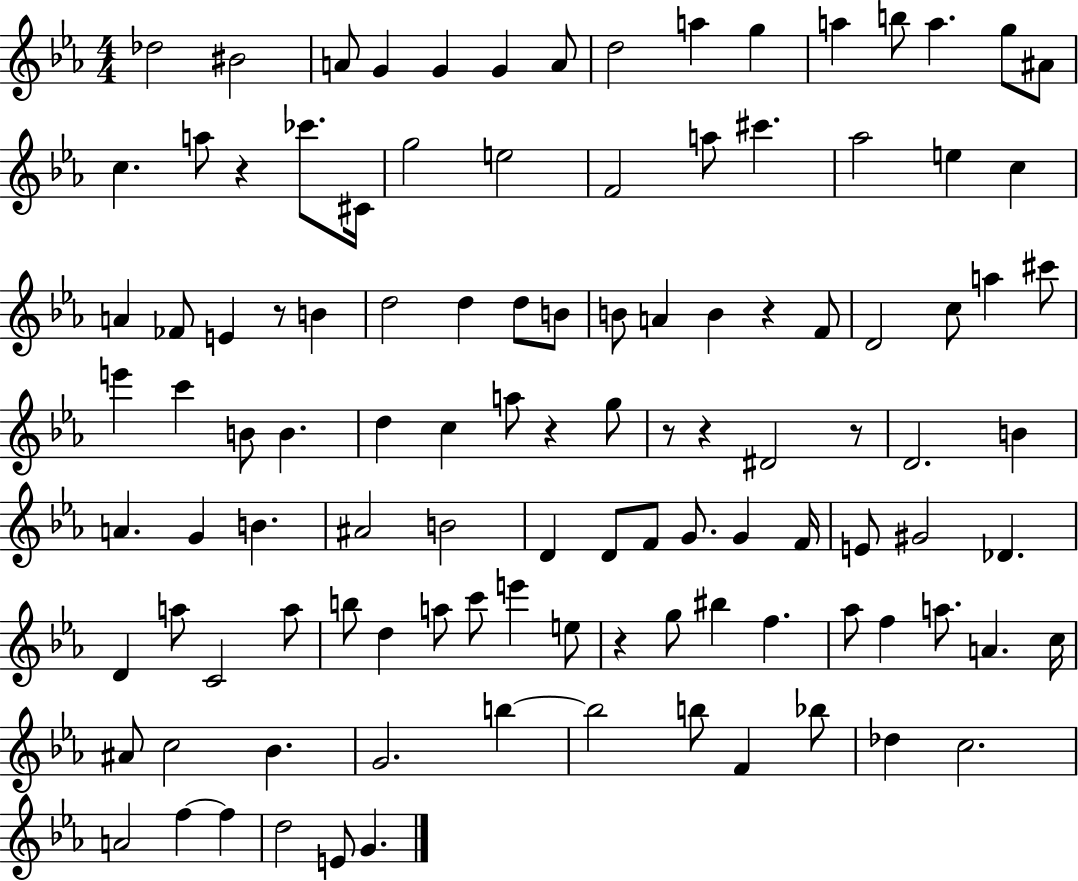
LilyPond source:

{
  \clef treble
  \numericTimeSignature
  \time 4/4
  \key ees \major
  des''2 bis'2 | a'8 g'4 g'4 g'4 a'8 | d''2 a''4 g''4 | a''4 b''8 a''4. g''8 ais'8 | \break c''4. a''8 r4 ces'''8. cis'16 | g''2 e''2 | f'2 a''8 cis'''4. | aes''2 e''4 c''4 | \break a'4 fes'8 e'4 r8 b'4 | d''2 d''4 d''8 b'8 | b'8 a'4 b'4 r4 f'8 | d'2 c''8 a''4 cis'''8 | \break e'''4 c'''4 b'8 b'4. | d''4 c''4 a''8 r4 g''8 | r8 r4 dis'2 r8 | d'2. b'4 | \break a'4. g'4 b'4. | ais'2 b'2 | d'4 d'8 f'8 g'8. g'4 f'16 | e'8 gis'2 des'4. | \break d'4 a''8 c'2 a''8 | b''8 d''4 a''8 c'''8 e'''4 e''8 | r4 g''8 bis''4 f''4. | aes''8 f''4 a''8. a'4. c''16 | \break ais'8 c''2 bes'4. | g'2. b''4~ | b''2 b''8 f'4 bes''8 | des''4 c''2. | \break a'2 f''4~ f''4 | d''2 e'8 g'4. | \bar "|."
}